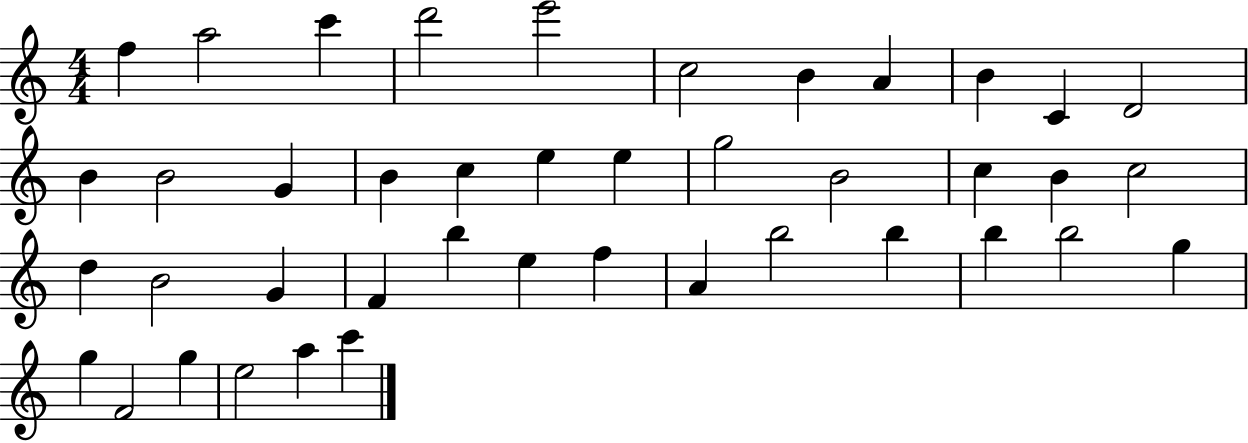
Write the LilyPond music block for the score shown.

{
  \clef treble
  \numericTimeSignature
  \time 4/4
  \key c \major
  f''4 a''2 c'''4 | d'''2 e'''2 | c''2 b'4 a'4 | b'4 c'4 d'2 | \break b'4 b'2 g'4 | b'4 c''4 e''4 e''4 | g''2 b'2 | c''4 b'4 c''2 | \break d''4 b'2 g'4 | f'4 b''4 e''4 f''4 | a'4 b''2 b''4 | b''4 b''2 g''4 | \break g''4 f'2 g''4 | e''2 a''4 c'''4 | \bar "|."
}